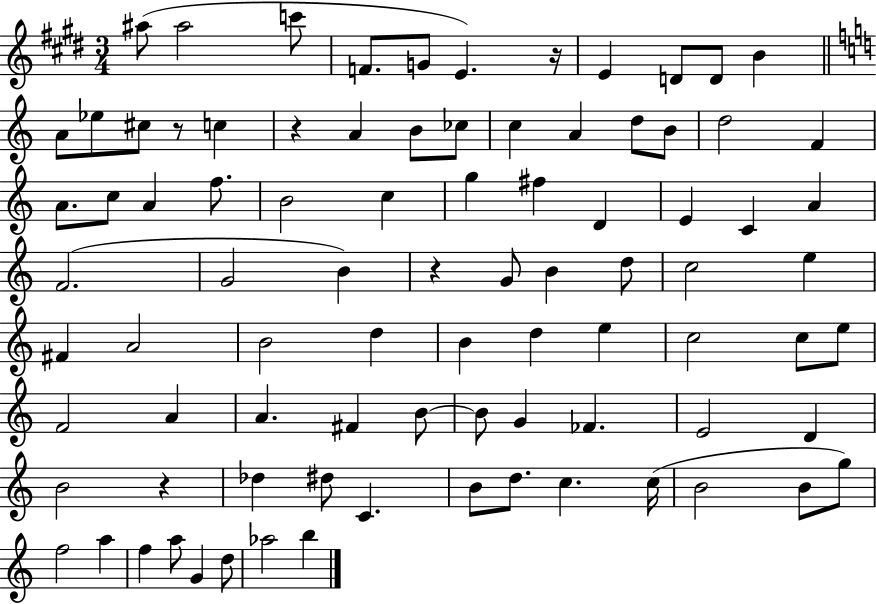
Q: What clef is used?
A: treble